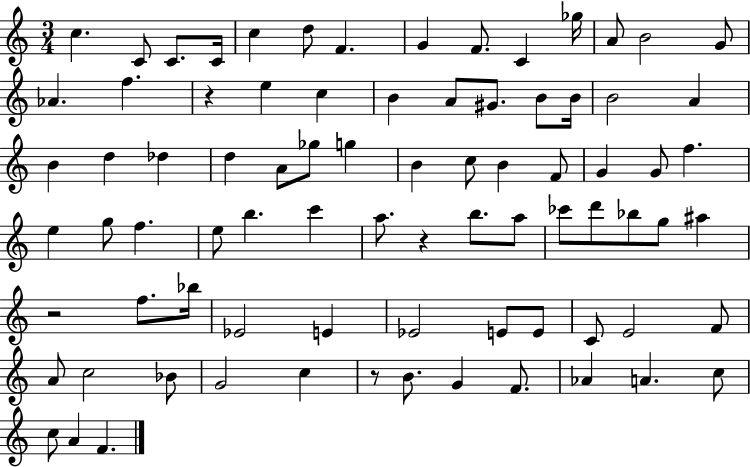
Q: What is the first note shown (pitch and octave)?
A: C5